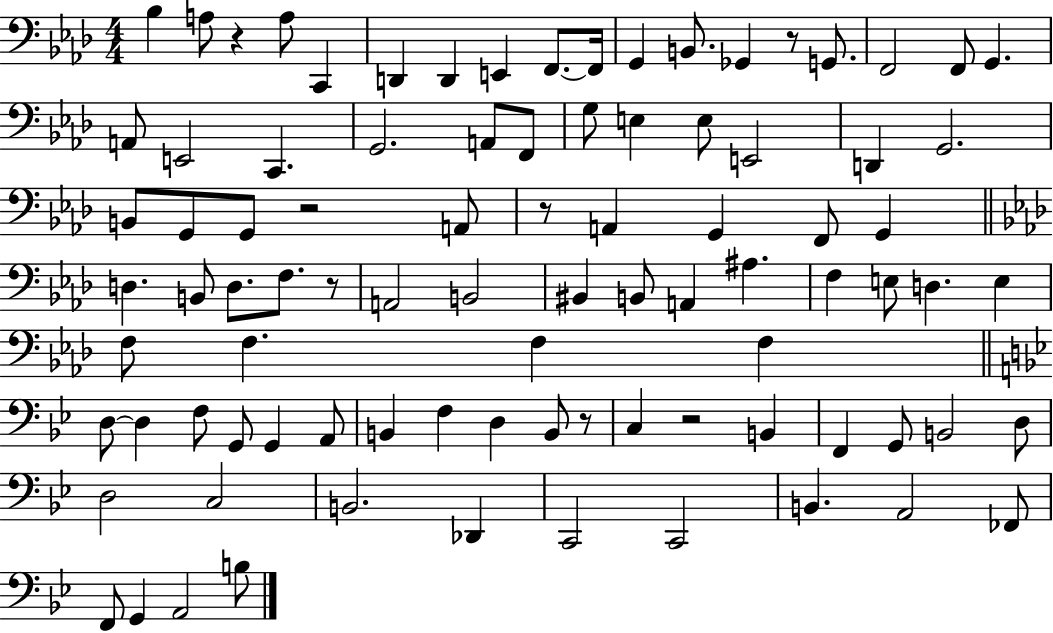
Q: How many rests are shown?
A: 7